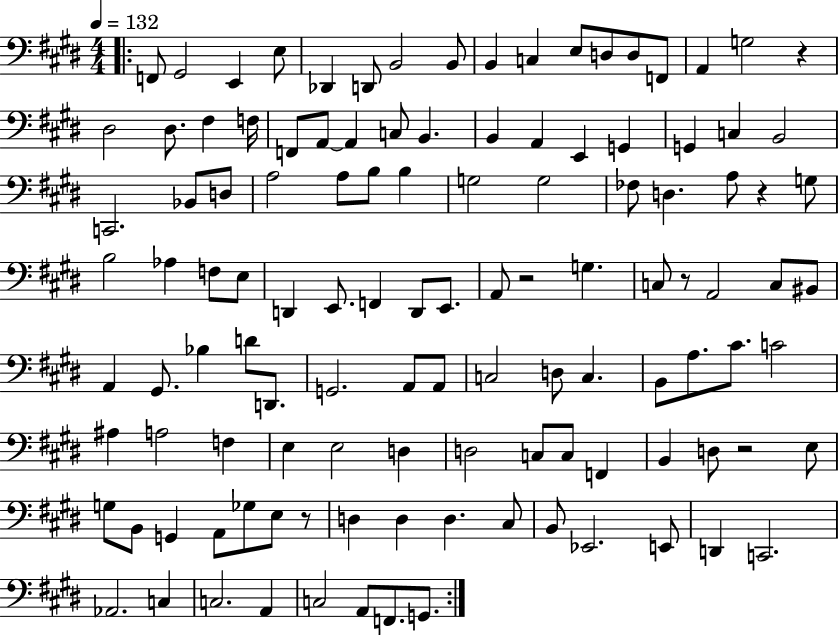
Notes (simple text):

F2/e G#2/h E2/q E3/e Db2/q D2/e B2/h B2/e B2/q C3/q E3/e D3/e D3/e F2/e A2/q G3/h R/q D#3/h D#3/e. F#3/q F3/s F2/e A2/e A2/q C3/e B2/q. B2/q A2/q E2/q G2/q G2/q C3/q B2/h C2/h. Bb2/e D3/e A3/h A3/e B3/e B3/q G3/h G3/h Fb3/e D3/q. A3/e R/q G3/e B3/h Ab3/q F3/e E3/e D2/q E2/e. F2/q D2/e E2/e. A2/e R/h G3/q. C3/e R/e A2/h C3/e B#2/e A2/q G#2/e. Bb3/q D4/e D2/e. G2/h. A2/e A2/e C3/h D3/e C3/q. B2/e A3/e. C#4/e. C4/h A#3/q A3/h F3/q E3/q E3/h D3/q D3/h C3/e C3/e F2/q B2/q D3/e R/h E3/e G3/e B2/e G2/q A2/e Gb3/e E3/e R/e D3/q D3/q D3/q. C#3/e B2/e Eb2/h. E2/e D2/q C2/h. Ab2/h. C3/q C3/h. A2/q C3/h A2/e F2/e. G2/e.